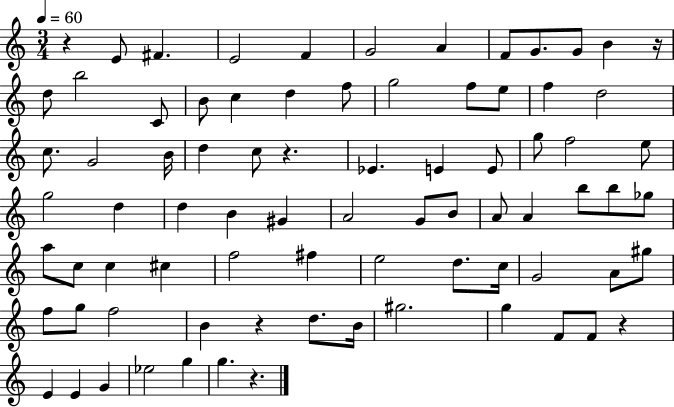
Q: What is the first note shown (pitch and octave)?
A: E4